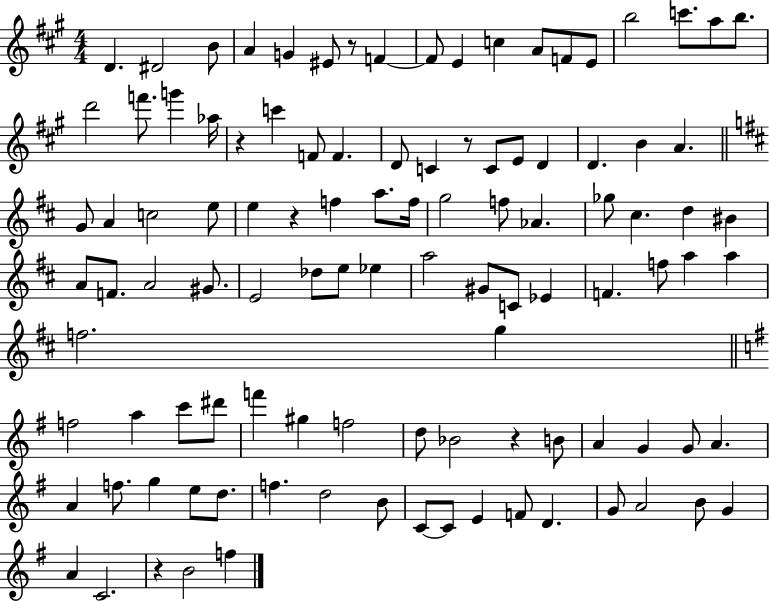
{
  \clef treble
  \numericTimeSignature
  \time 4/4
  \key a \major
  d'4. dis'2 b'8 | a'4 g'4 eis'8 r8 f'4~ | f'8 e'4 c''4 a'8 f'8 e'8 | b''2 c'''8. a''8 b''8. | \break d'''2 f'''8. g'''4 aes''16 | r4 c'''4 f'8 f'4. | d'8 c'4 r8 c'8 e'8 d'4 | d'4. b'4 a'4. | \break \bar "||" \break \key d \major g'8 a'4 c''2 e''8 | e''4 r4 f''4 a''8. f''16 | g''2 f''8 aes'4. | ges''8 cis''4. d''4 bis'4 | \break a'8 f'8. a'2 gis'8. | e'2 des''8 e''8 ees''4 | a''2 gis'8 c'8 ees'4 | f'4. f''8 a''4 a''4 | \break f''2. g''4 | \bar "||" \break \key e \minor f''2 a''4 c'''8 dis'''8 | f'''4 gis''4 f''2 | d''8 bes'2 r4 b'8 | a'4 g'4 g'8 a'4. | \break a'4 f''8. g''4 e''8 d''8. | f''4. d''2 b'8 | c'8~ c'8 e'4 f'8 d'4. | g'8 a'2 b'8 g'4 | \break a'4 c'2. | r4 b'2 f''4 | \bar "|."
}